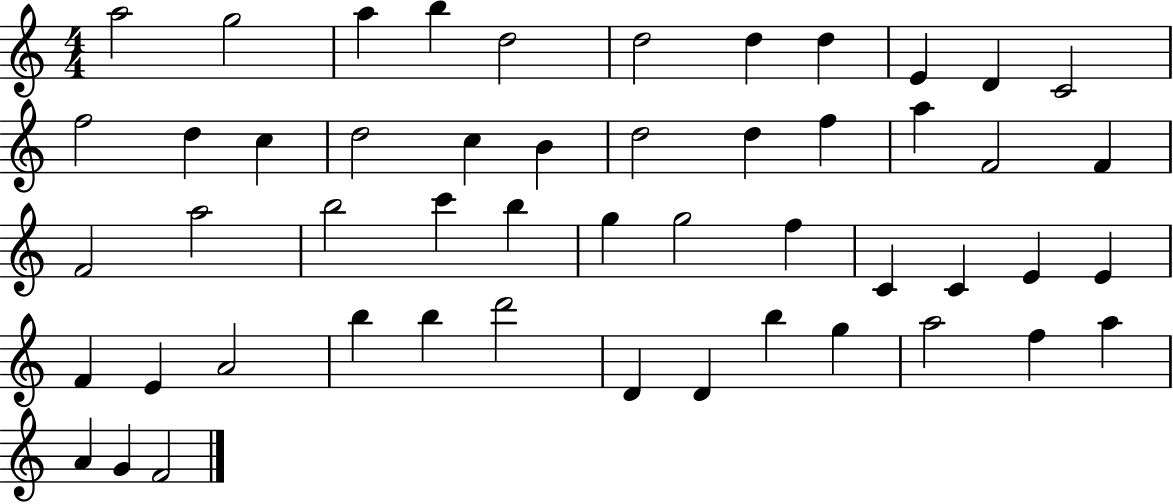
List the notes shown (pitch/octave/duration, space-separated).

A5/h G5/h A5/q B5/q D5/h D5/h D5/q D5/q E4/q D4/q C4/h F5/h D5/q C5/q D5/h C5/q B4/q D5/h D5/q F5/q A5/q F4/h F4/q F4/h A5/h B5/h C6/q B5/q G5/q G5/h F5/q C4/q C4/q E4/q E4/q F4/q E4/q A4/h B5/q B5/q D6/h D4/q D4/q B5/q G5/q A5/h F5/q A5/q A4/q G4/q F4/h